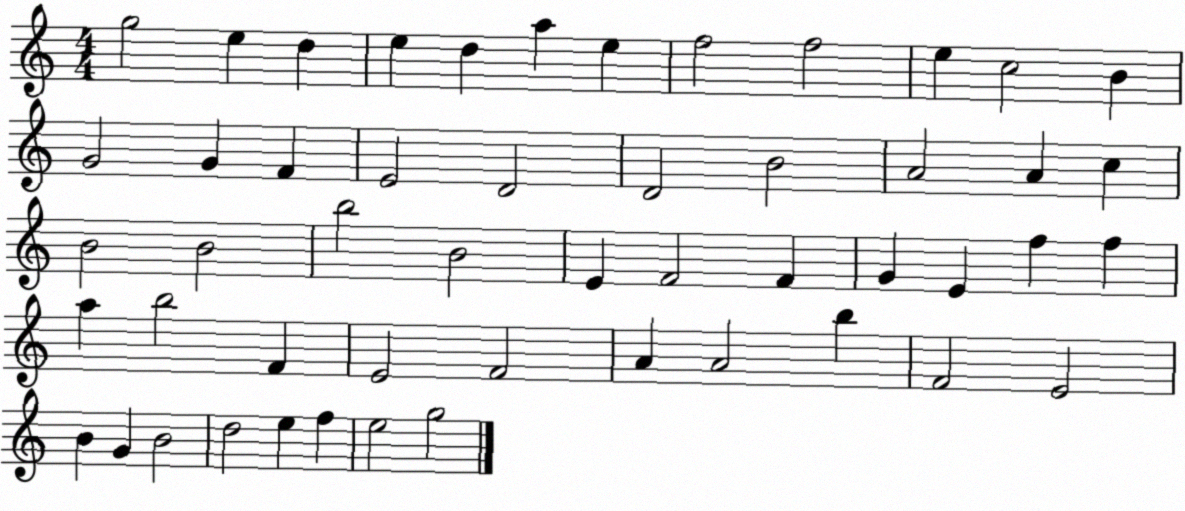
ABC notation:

X:1
T:
M:4/4
L:1/8
K:C
g4 e2 d2 | e2 d2 a2 e2 | f4 f4 | e2 c4 B2 |
G4 G2 F2 | E4 D4 | D4 B4 | A4 A2 c2 |
B4 B4 | b4 B4 | E2 F4 F2 | G2 E2 f2 f2 |
a2 b4 F2 | E4 F4 | A2 A4 b2 | F4 E4 |
B2 G2 B4 | d4 e2 f2 | e4 g4 |]